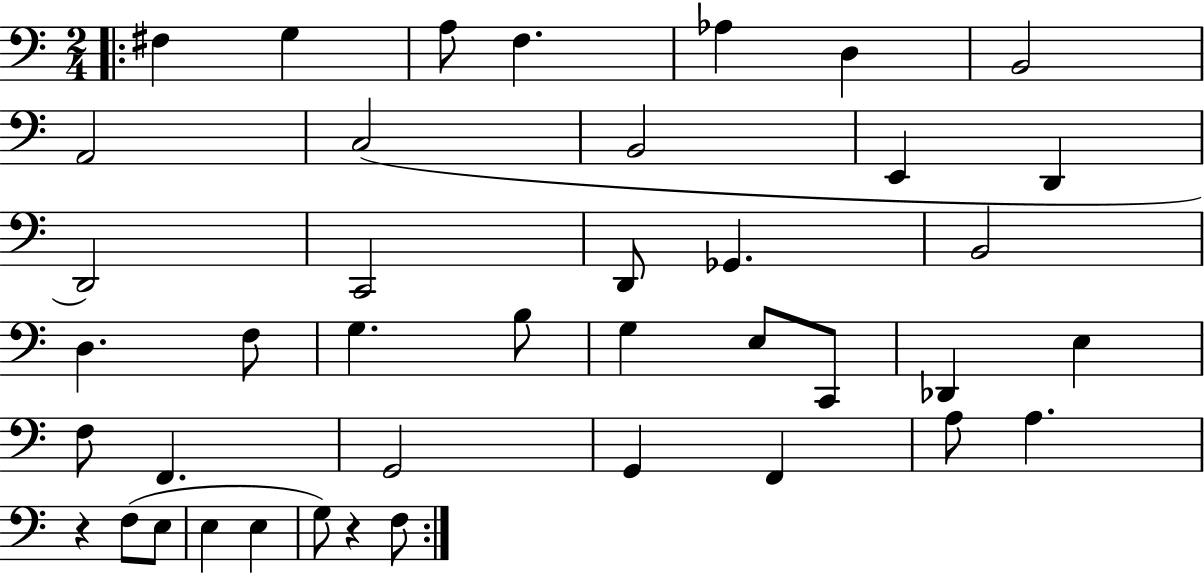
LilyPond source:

{
  \clef bass
  \numericTimeSignature
  \time 2/4
  \key c \major
  \repeat volta 2 { \bar ".|:" fis4 g4 | a8 f4. | aes4 d4 | b,2 | \break a,2 | c2( | b,2 | e,4 d,4 | \break d,2) | c,2 | d,8 ges,4. | b,2 | \break d4. f8 | g4. b8 | g4 e8 c,8 | des,4 e4 | \break f8 f,4. | g,2 | g,4 f,4 | a8 a4. | \break r4 f8( e8 | e4 e4 | g8) r4 f8 | }
}